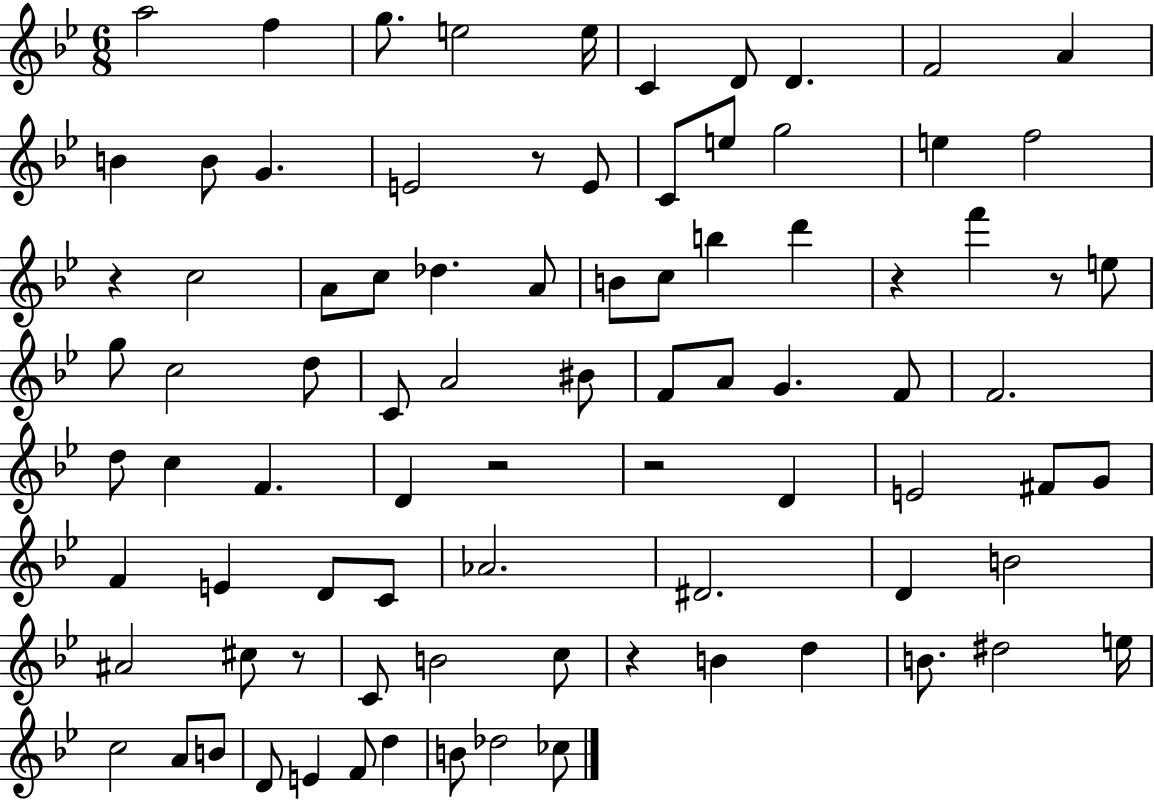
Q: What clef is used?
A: treble